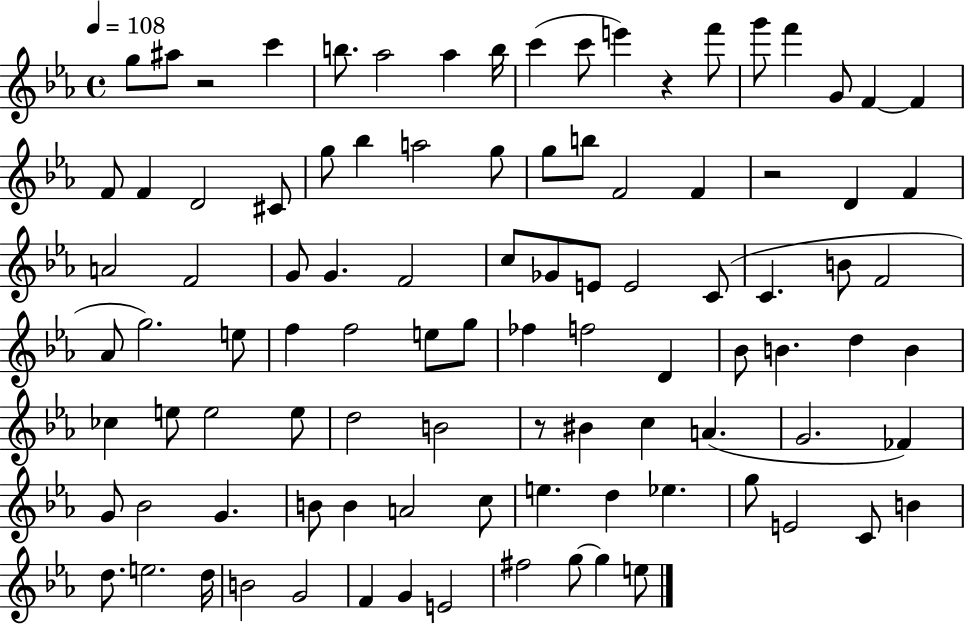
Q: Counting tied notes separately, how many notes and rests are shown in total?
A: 98